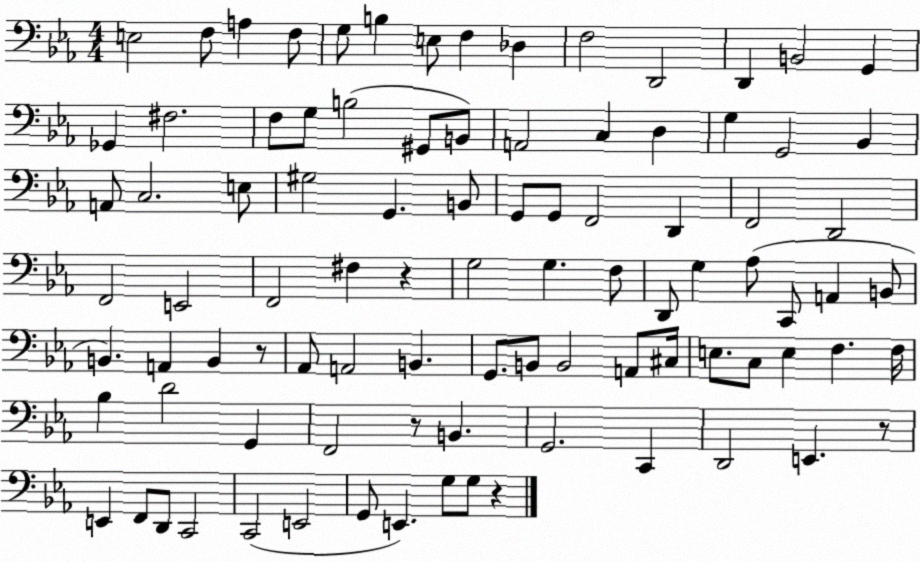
X:1
T:
M:4/4
L:1/8
K:Eb clef=bass
=E,4 F, =A,2 F, | G, =B,2 =E, F,2 _D,2 | F,4 D,,4 | D,,2 =B,,4 G,,2 |
_G,,2 ^F,6 | F, G, (=B,4 ^G,, =B,,) | =A,,4 C,2 D,2 | G,2 G,,4 B,,2 |
=A,, C,6 =E, | ^G,4 =G,,3 =B,, | G,, G,, F,,4 D,,2 | F,,4 D,,4 |
F,,4 =E,,4 | F,,4 ^F,2 z2 | G,4 G,3 F, | D,, G,2 (A, C,, =A,,2 =B,, |
=B,,3) =A,,2 =B,,2 z | A,, =A,,4 =B,,3 | G,,3/2 =B,, =B,,4 =A,, ^C,/2 | =E,3/2 C, =E,2 F,3 F,/2 |
B,2 D4 G,,2 | F,,4 z =B,,3 | G,,6 C,,2 | D,,4 =E,,3 z |
=E,,2 F,, D,, C,,4 | (C,,4 =E,,4 | G,, =E,,3) G, G, z2 |]